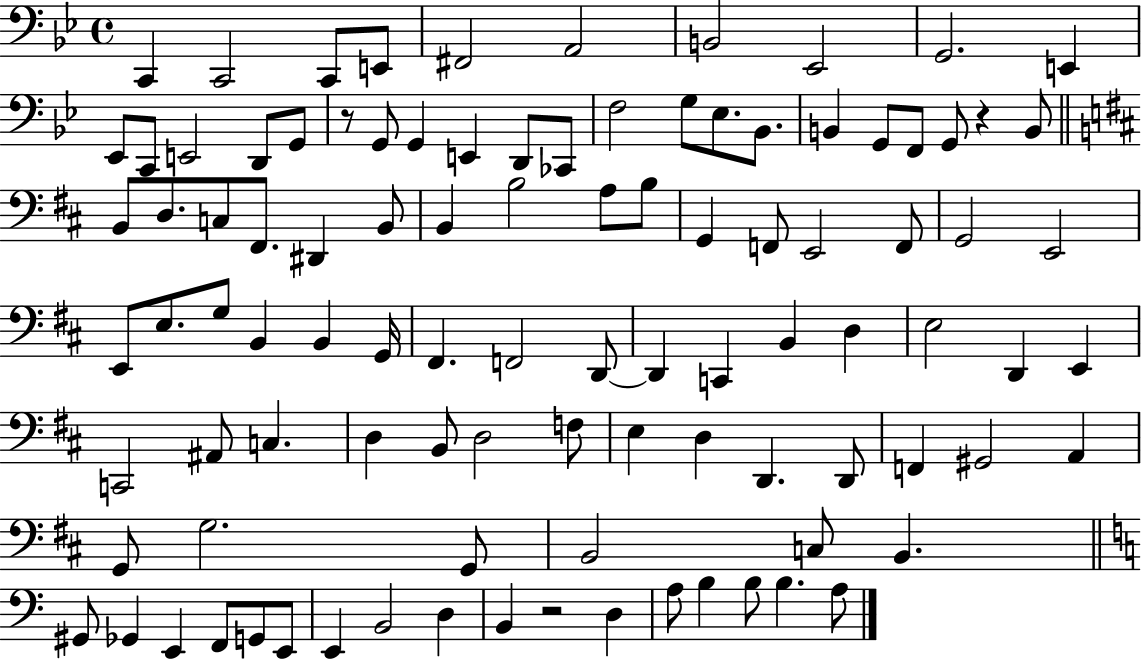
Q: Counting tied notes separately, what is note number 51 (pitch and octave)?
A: G2